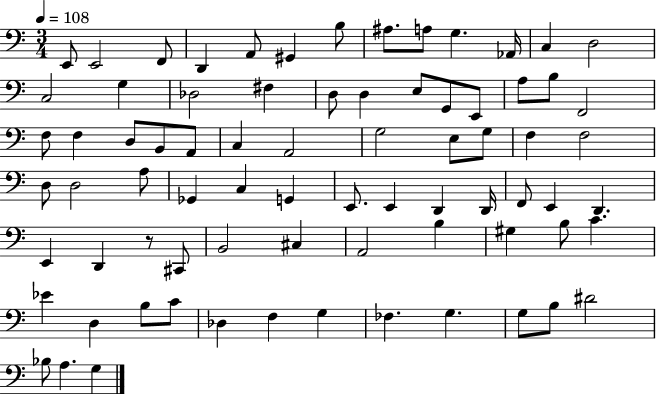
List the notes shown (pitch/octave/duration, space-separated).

E2/e E2/h F2/e D2/q A2/e G#2/q B3/e A#3/e. A3/e G3/q. Ab2/s C3/q D3/h C3/h G3/q Db3/h F#3/q D3/e D3/q E3/e G2/e E2/e A3/e B3/e F2/h F3/e F3/q D3/e B2/e A2/e C3/q A2/h G3/h E3/e G3/e F3/q F3/h D3/e D3/h A3/e Gb2/q C3/q G2/q E2/e. E2/q D2/q D2/s F2/e E2/q D2/q. E2/q D2/q R/e C#2/e B2/h C#3/q A2/h B3/q G#3/q B3/e C4/q. Eb4/q D3/q B3/e C4/e Db3/q F3/q G3/q Fb3/q. G3/q. G3/e B3/e D#4/h Bb3/e A3/q. G3/q